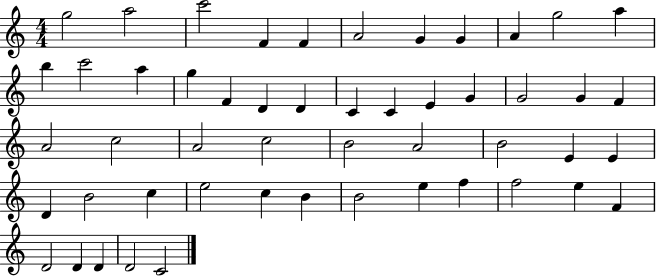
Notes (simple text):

G5/h A5/h C6/h F4/q F4/q A4/h G4/q G4/q A4/q G5/h A5/q B5/q C6/h A5/q G5/q F4/q D4/q D4/q C4/q C4/q E4/q G4/q G4/h G4/q F4/q A4/h C5/h A4/h C5/h B4/h A4/h B4/h E4/q E4/q D4/q B4/h C5/q E5/h C5/q B4/q B4/h E5/q F5/q F5/h E5/q F4/q D4/h D4/q D4/q D4/h C4/h